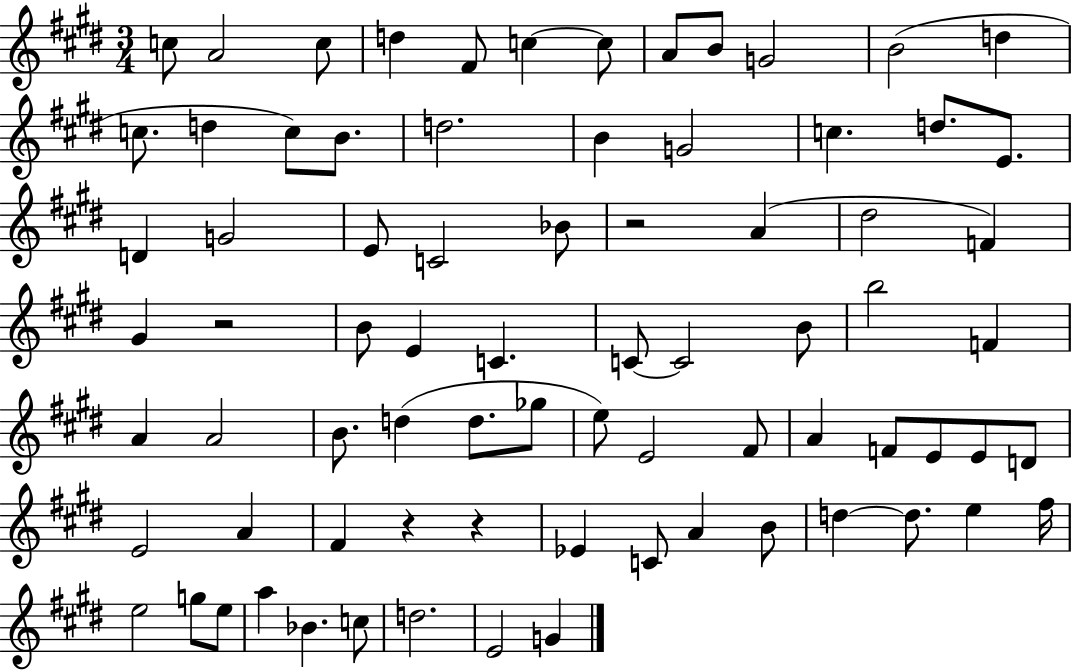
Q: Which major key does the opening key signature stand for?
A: E major